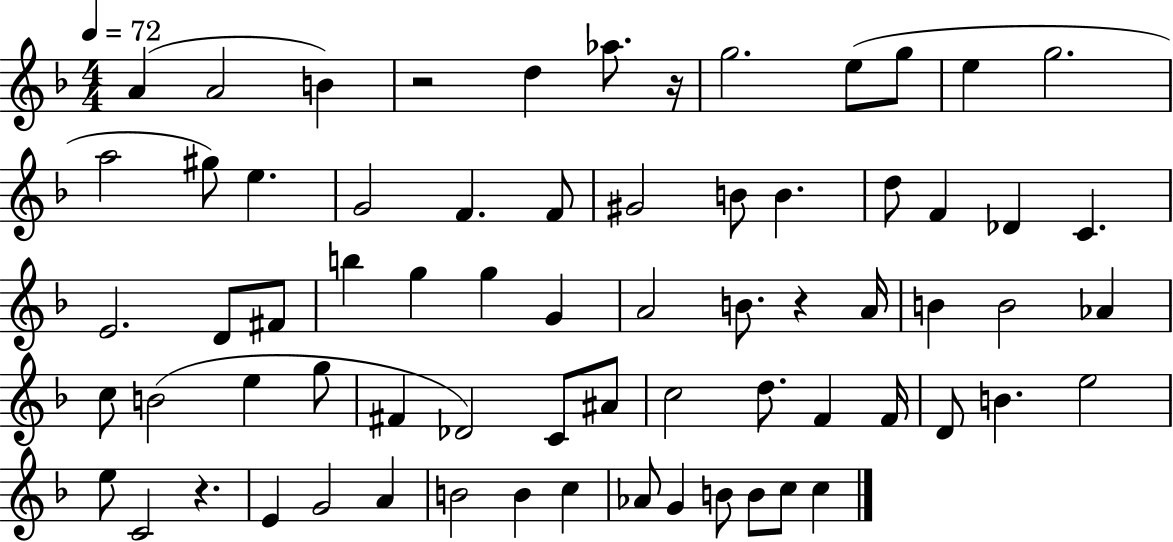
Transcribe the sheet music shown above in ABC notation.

X:1
T:
M:4/4
L:1/8
Q:1/4=72
K:F
(A2 A4 =B2) | z4 d2 _a3/2 z/2 | g6 (e g | e2 g6 |
a4 ^g) e3 | G4 F3 F | ^G4 =B =B3 | d F2 _D2 C3 |
E6 D ^F | =b2 g2 g2 G2 | A4 =B3/2 z2 A/2 | =B2 =B4 _A2 |
c (=B4 e2 g | ^F2 _D4) C ^A | c4 d3/2 F2 F/2 | D =B3 e4 |
e C4 z3 | E2 G4 A2 | =B4 =B2 c2 | _A G2 =B =B c c2 |]